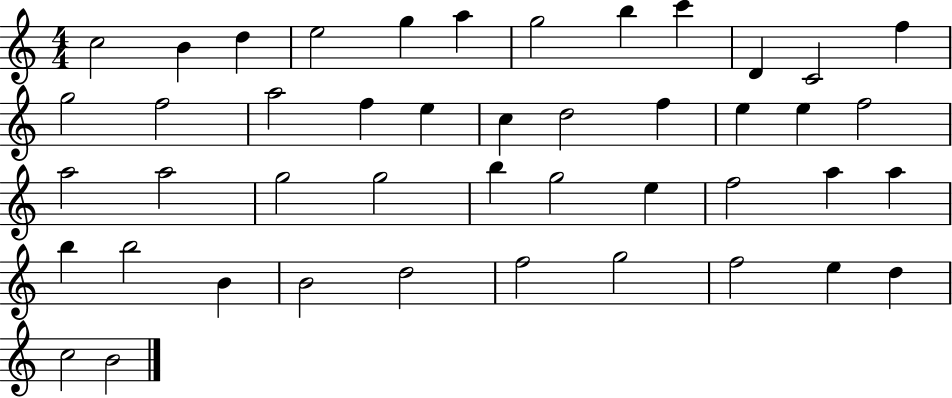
{
  \clef treble
  \numericTimeSignature
  \time 4/4
  \key c \major
  c''2 b'4 d''4 | e''2 g''4 a''4 | g''2 b''4 c'''4 | d'4 c'2 f''4 | \break g''2 f''2 | a''2 f''4 e''4 | c''4 d''2 f''4 | e''4 e''4 f''2 | \break a''2 a''2 | g''2 g''2 | b''4 g''2 e''4 | f''2 a''4 a''4 | \break b''4 b''2 b'4 | b'2 d''2 | f''2 g''2 | f''2 e''4 d''4 | \break c''2 b'2 | \bar "|."
}